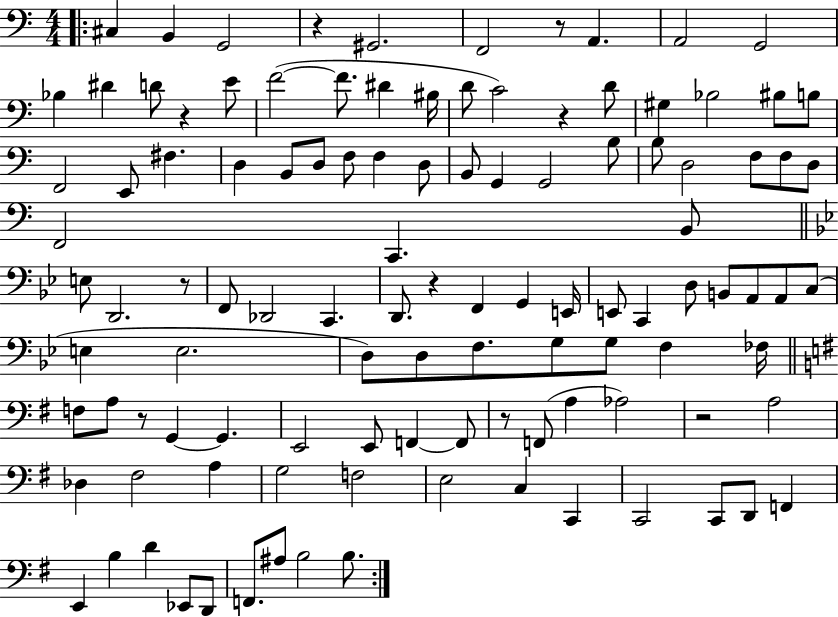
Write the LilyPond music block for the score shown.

{
  \clef bass
  \numericTimeSignature
  \time 4/4
  \key c \major
  \repeat volta 2 { \bar ".|:" cis4 b,4 g,2 | r4 gis,2. | f,2 r8 a,4. | a,2 g,2 | \break bes4 dis'4 d'8 r4 e'8 | f'2~( f'8. dis'4 bis16 | d'8 c'2) r4 d'8 | gis4 bes2 bis8 b8 | \break f,2 e,8 fis4. | d4 b,8 d8 f8 f4 d8 | b,8 g,4 g,2 b8 | b8 d2 f8 f8 d8 | \break f,2 c,4. b,8 | \bar "||" \break \key bes \major e8 d,2. r8 | f,8 des,2 c,4. | d,8. r4 f,4 g,4 e,16 | e,8 c,4 d8 b,8 a,8 a,8 c8( | \break e4 e2. | d8) d8 f8. g8 g8 f4 fes16 | \bar "||" \break \key g \major f8 a8 r8 g,4~ g,4. | e,2 e,8 f,4~ f,8 | r8 f,8( a4 aes2) | r2 a2 | \break des4 fis2 a4 | g2 f2 | e2 c4 c,4 | c,2 c,8 d,8 f,4 | \break e,4 b4 d'4 ees,8 d,8 | f,8. ais8 b2 b8. | }
}